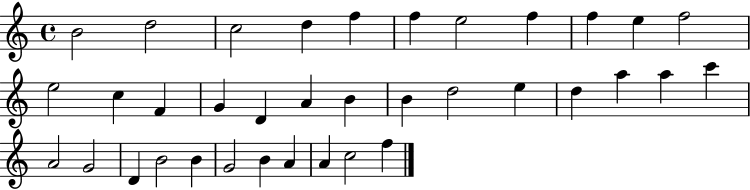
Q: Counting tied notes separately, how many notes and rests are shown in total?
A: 36